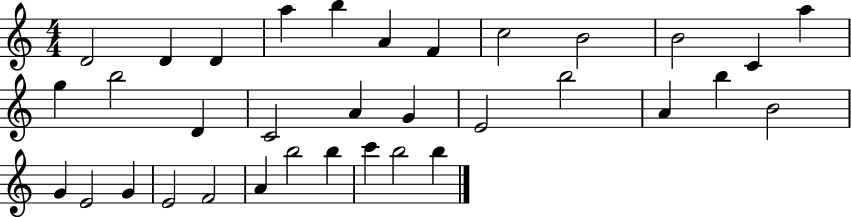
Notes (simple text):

D4/h D4/q D4/q A5/q B5/q A4/q F4/q C5/h B4/h B4/h C4/q A5/q G5/q B5/h D4/q C4/h A4/q G4/q E4/h B5/h A4/q B5/q B4/h G4/q E4/h G4/q E4/h F4/h A4/q B5/h B5/q C6/q B5/h B5/q